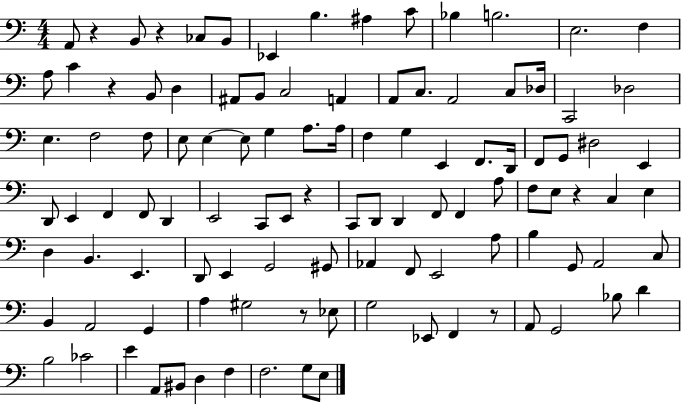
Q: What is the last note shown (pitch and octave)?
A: E3